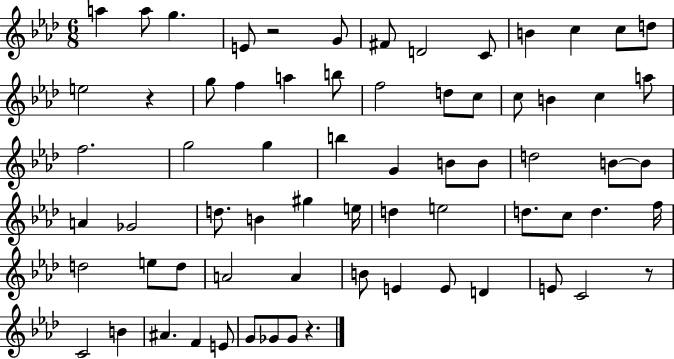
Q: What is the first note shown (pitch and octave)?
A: A5